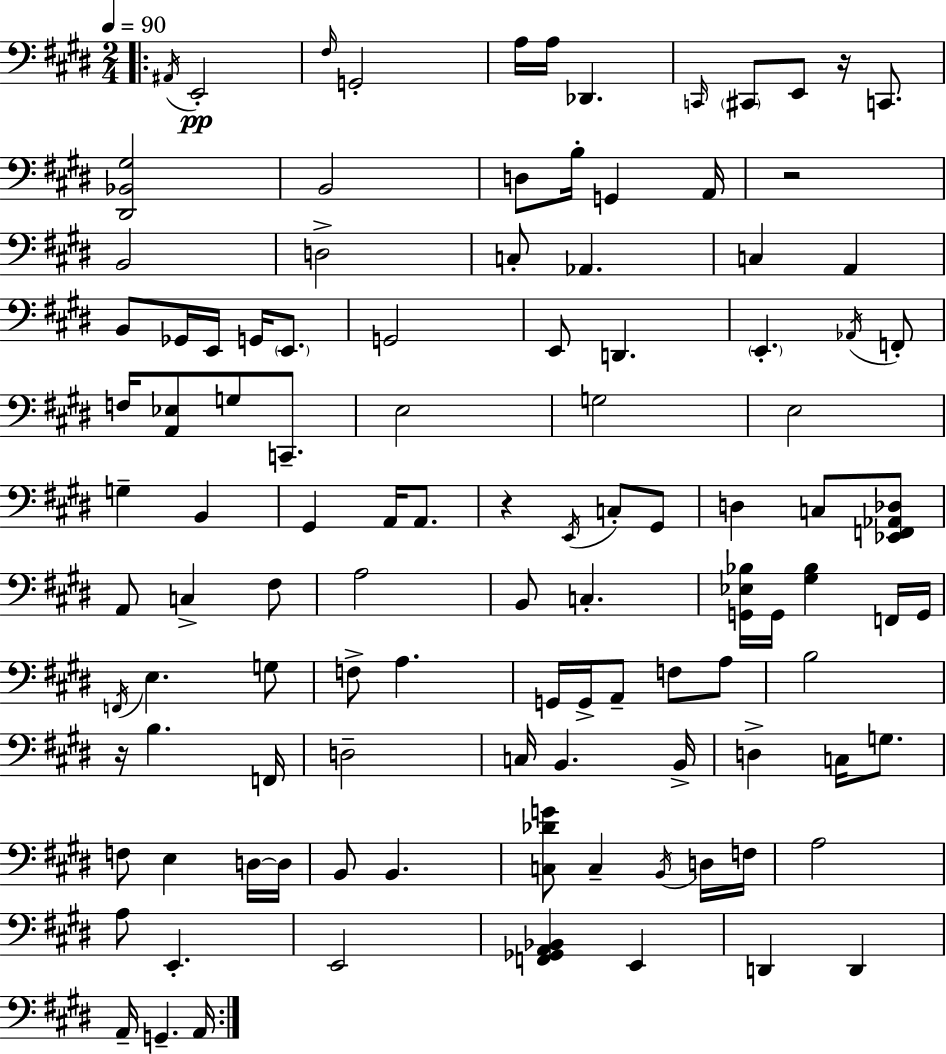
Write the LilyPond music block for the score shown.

{
  \clef bass
  \numericTimeSignature
  \time 2/4
  \key e \major
  \tempo 4 = 90
  \repeat volta 2 { \bar ".|:" \acciaccatura { ais,16 }\pp e,2-. | \grace { fis16 } g,2-. | a16 a16 des,4. | \grace { c,16 } \parenthesize cis,8 e,8 r16 c,8. | \break <dis, bes, gis>2 | b,2 | d8 b16-. g,4 a,16 | r2 | \break b,2 | d2-> | c8-. aes,4. | c4 a,4 | \break b,8 ges,16 e,16 g,16 \parenthesize e,8. | g,2 | e,8 d,4. | \parenthesize e,4.-. \acciaccatura { aes,16 } f,8-. | \break f16 <a, ees>8 g8 c,8.-- | e2 | g2 | e2 | \break g4-- b,4 | gis,4 a,16 a,8. | r4 \acciaccatura { e,16 } c8-. gis,8 | d4 c8 <ees, f, aes, des>8 | \break a,8 c4-> fis8 | a2 | b,8 c4.-. | <g, ees bes>16 g,16 <gis bes>4 f,16 g,16 | \break \acciaccatura { f,16 } e4. g8 | f8-> a4. | g,16 g,16-> a,8-- f8 a8 | b2 | \break r16 b4. f,16 | d2-- | c16 b,4. b,16-> | d4-> c16 g8. | \break f8 e4 d16~ d16 | b,8 b,4. | <c des' g'>8 c4-- \acciaccatura { b,16 } d16 f16 | a2 | \break a8 e,4.-. | e,2 | <f, ges, a, bes,>4 e,4 | d,4 d,4 | \break a,16-- g,4.-- a,16 | }
}